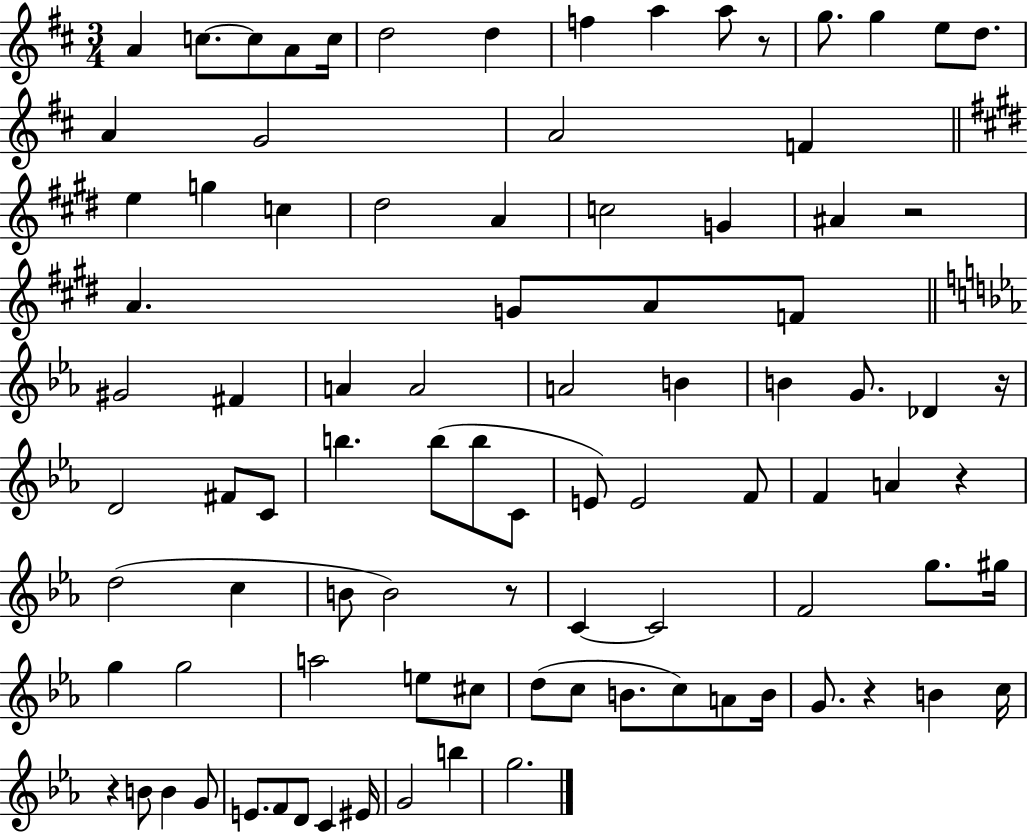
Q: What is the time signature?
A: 3/4